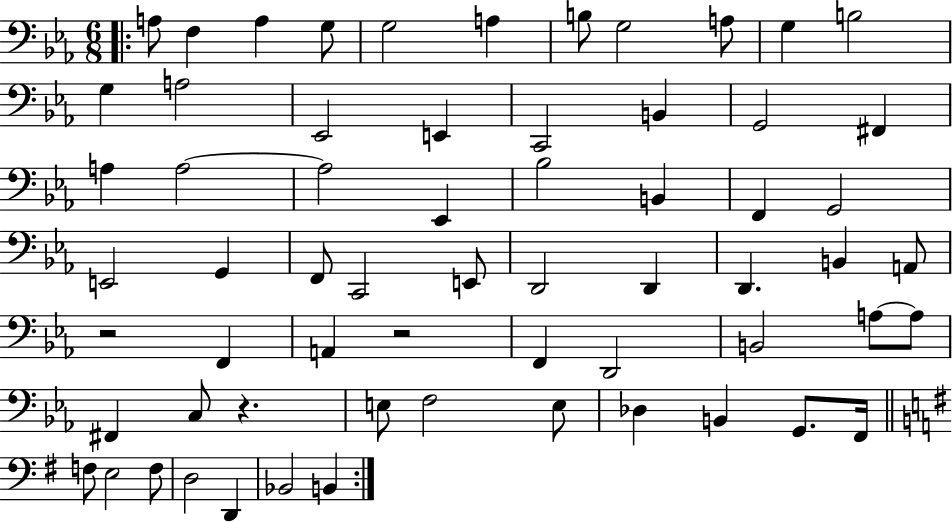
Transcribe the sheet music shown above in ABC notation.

X:1
T:
M:6/8
L:1/8
K:Eb clef=bass
|: =A, F,2 =A,2 G, | G,4 =A,2 | =B, G,4 =A, | G,2 =B,4 |
G,2 =A,4 | E,,4 =E,,2 | C,,4 =B,,2 | G,,4 ^F,,2 |
=A,2 =A,4- | =A,4 E,,2 | B,4 =B,,2 | F,,2 G,,4 |
=E,,4 G,,2 | F,, C,,4 =E,, | D,,4 D,,2 | D,,3 =B,,2 =A,, |
z4 F,,2 | =A,,2 z4 | F,,2 D,,4 | =B,,4 =A,- =A, |
^F,,2 C, z3 | =E, F,4 =E, | _D,2 =B,,2 G,,3/2 F,,/2 ||
K:G clef=bass
=F, E,4 =F, | D,4 D,,2 | _B,,4 =B,,2 :|